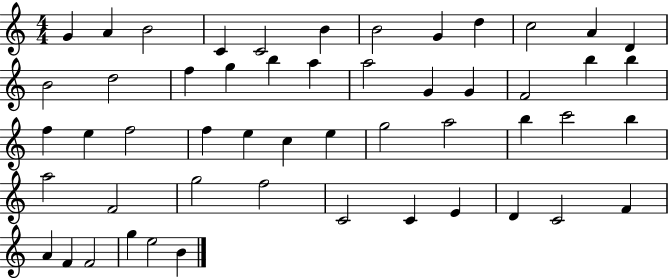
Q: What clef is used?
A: treble